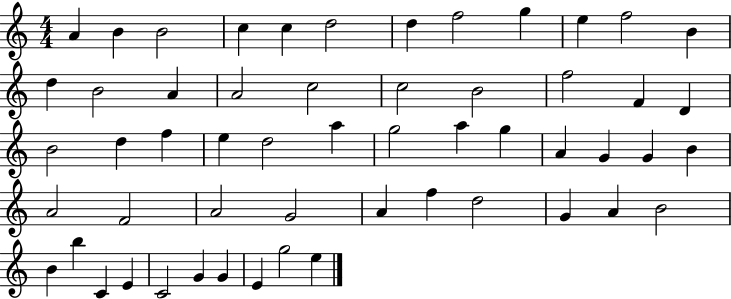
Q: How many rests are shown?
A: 0